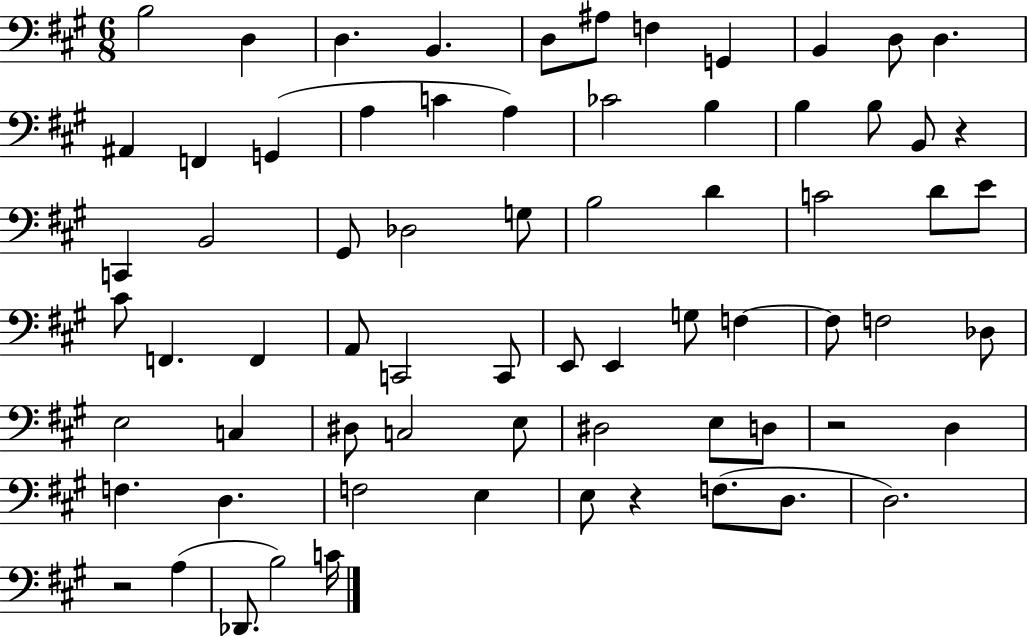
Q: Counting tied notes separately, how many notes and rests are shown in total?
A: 70